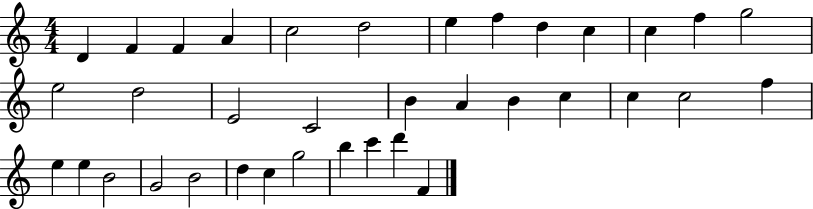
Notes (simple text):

D4/q F4/q F4/q A4/q C5/h D5/h E5/q F5/q D5/q C5/q C5/q F5/q G5/h E5/h D5/h E4/h C4/h B4/q A4/q B4/q C5/q C5/q C5/h F5/q E5/q E5/q B4/h G4/h B4/h D5/q C5/q G5/h B5/q C6/q D6/q F4/q